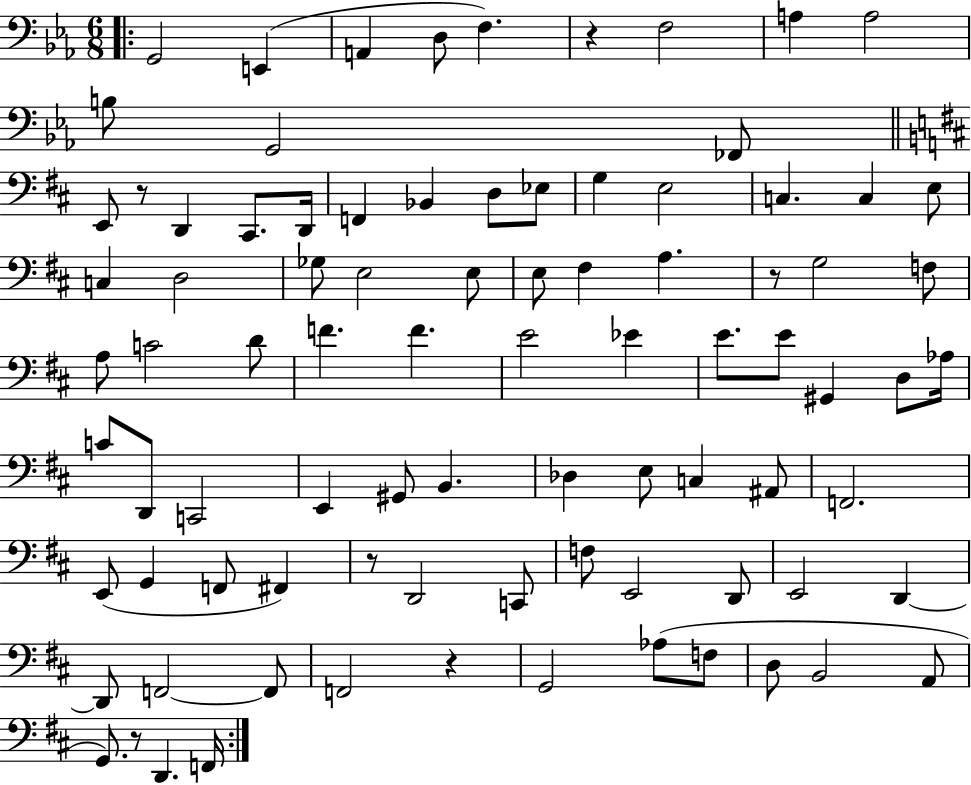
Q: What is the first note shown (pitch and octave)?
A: G2